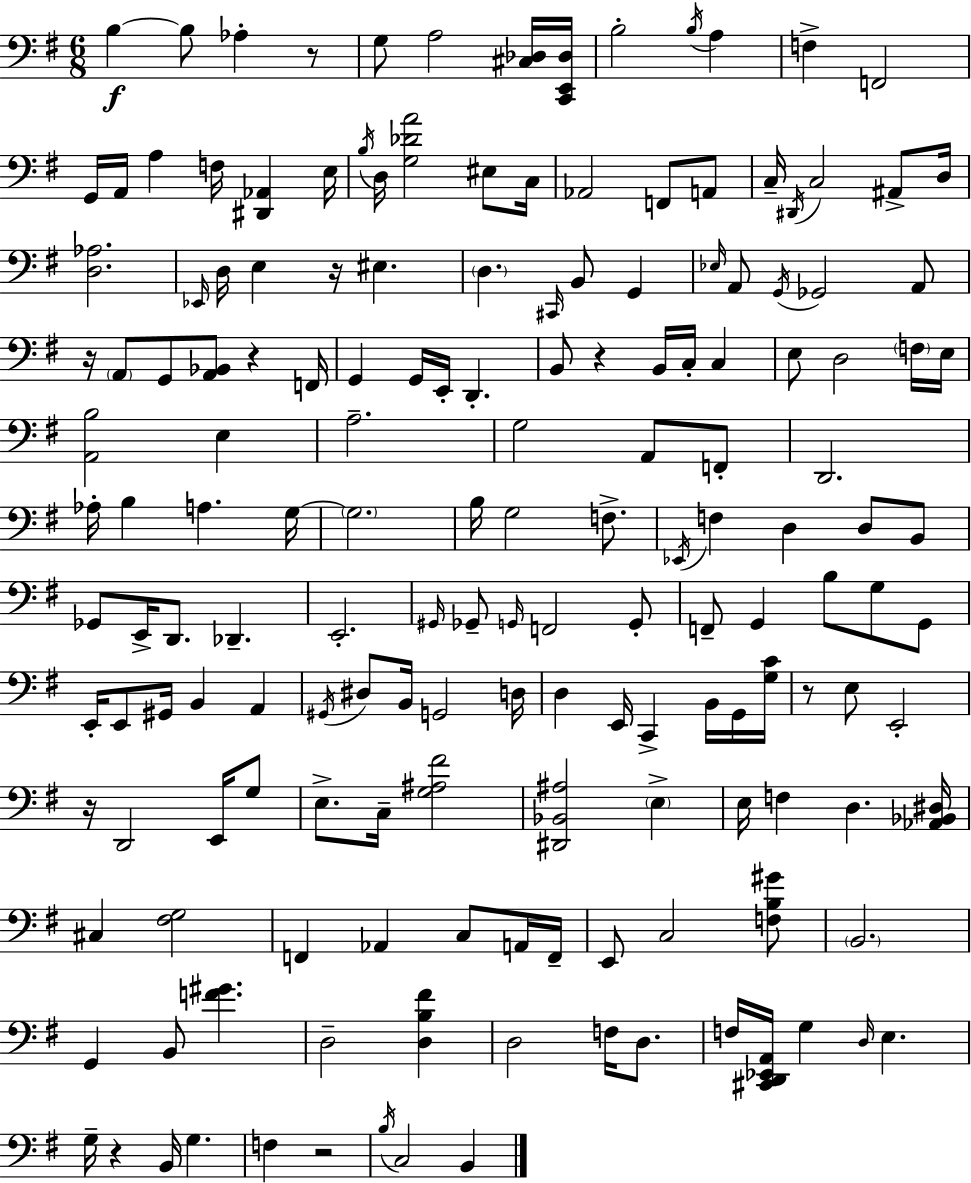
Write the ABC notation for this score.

X:1
T:
M:6/8
L:1/8
K:Em clef=bass
!f!B,2- B, ._A,2 z | G, A,4 [^C,_D,]/2 [=C,,E,,_D,]/2 | .B,4 {/B,/2} A,2 | !accent!=F,2 =F,,4 |
G,,/2 A,,/2 A,2 =F,/2 [^D,,_A,,]2 E,/2 | {/B,/2} D,/2 [G,_DA]4 ^E, C,/2 | _A,,4 =F,, =A,, | !tenuto!C,/2 {/^D,,/2} C,4 !accent!^A,, =D,/2 |
[D,_A,]6 | {_E,,/2} D,/2 =E,2 z/2 ^E,3 | D,3 {^C,,/2} B,, G,,2 | {_E,/2} A,, {/G,,/2} _G,,4 A,, |
z/2 A,, G,, [A,,_B,,] z2 =F,,/2 | G,,2 G,,/2 .E,,/2 .D,,3 | B,, z2 B,,/2 .C,/2 C,2 | E, D,4 =F,/2 E,/2 |
[A,,B,]4 E,2 | !tenuto!A,6 | G,4 A,, .=F,, | D,,6 |
._A,/2 B,2 =A,3 G,/2- | G,6 | B,/2 G,4 !accent!=F,3/2 | {/_E,,/2} =F,2 D,2 D, B,, |
_G,, !accent!E,,/2 D,,3/2 !tenuto!_D,,3 | .E,,6 | {^G,,/2} !tenuto!_G,, {=G,,/2} =F,,4 .=G,, | !tenuto!=F,, G,,2 B, G, G,, |
.E,,/2 E,, ^G,,/2 B,,2 A,,2 | {/^G,,/2} ^D, B,,/2 =G,,4 =D,/2 | D,2 E,,/2 !accent!C,,2 B,,/2 G,,/2 [G,C]/2 | z E, .E,,4 |
z/2 D,,4 E,,/2 G, | !accent!E,3/2 !tenuto!C,/2 [G,^A,F]4 | [^D,,_B,,^A,]4 !accent!E,2 | E,/2 =F,2 D,3 [_A,,_B,,^D,]/2 |
^C,2 [F,G,]4 | =F,,2 _A,,2 C, =A,,/2 !tenuto!=F,,/2 | E,, C,4 [=F,B,^G] | B,,6 |
G,,2 B,, [=F^G]3 | !tenuto!D,4 [D,B,F]2 | D,4 =F,/2 D,3/2 | =F,/2 [^C,,D,,_E,,A,,]/2 G,2 {D,/2} =E,3 |
!tenuto!G,/2 z2 B,,/2 G,3 | =F,2 z4 | {/B,/2} C,4 B,,2 |]